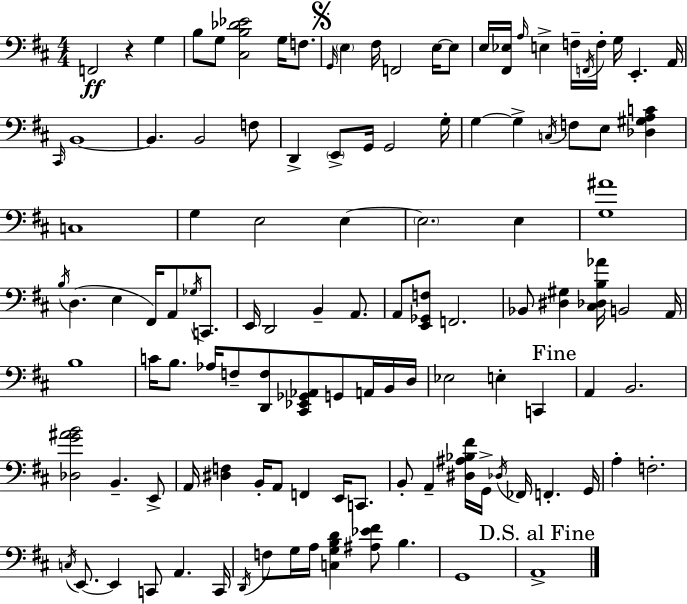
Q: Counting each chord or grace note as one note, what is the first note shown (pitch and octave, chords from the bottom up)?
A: F2